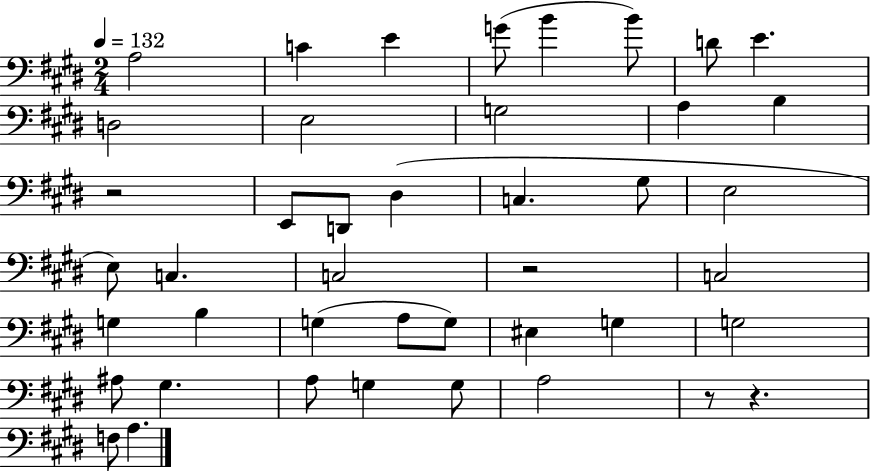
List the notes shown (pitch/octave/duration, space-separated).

A3/h C4/q E4/q G4/e B4/q B4/e D4/e E4/q. D3/h E3/h G3/h A3/q B3/q R/h E2/e D2/e D#3/q C3/q. G#3/e E3/h E3/e C3/q. C3/h R/h C3/h G3/q B3/q G3/q A3/e G3/e E#3/q G3/q G3/h A#3/e G#3/q. A3/e G3/q G3/e A3/h R/e R/q. F3/e A3/q.